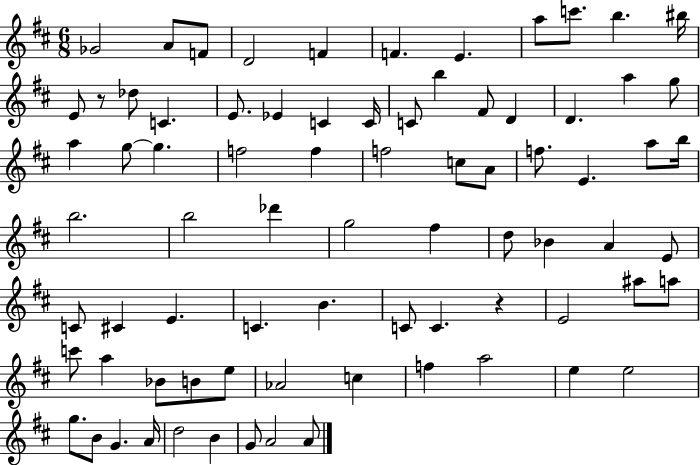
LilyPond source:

{
  \clef treble
  \numericTimeSignature
  \time 6/8
  \key d \major
  ges'2 a'8 f'8 | d'2 f'4 | f'4. e'4. | a''8 c'''8. b''4. bis''16 | \break e'8 r8 des''8 c'4. | e'8. ees'4 c'4 c'16 | c'8 b''4 fis'8 d'4 | d'4. a''4 g''8 | \break a''4 g''8~ g''4. | f''2 f''4 | f''2 c''8 a'8 | f''8. e'4. a''8 b''16 | \break b''2. | b''2 des'''4 | g''2 fis''4 | d''8 bes'4 a'4 e'8 | \break c'8 cis'4 e'4. | c'4. b'4. | c'8 c'4. r4 | e'2 ais''8 a''8 | \break c'''8 a''4 bes'8 b'8 e''8 | aes'2 c''4 | f''4 a''2 | e''4 e''2 | \break g''8. b'8 g'4. a'16 | d''2 b'4 | g'8 a'2 a'8 | \bar "|."
}